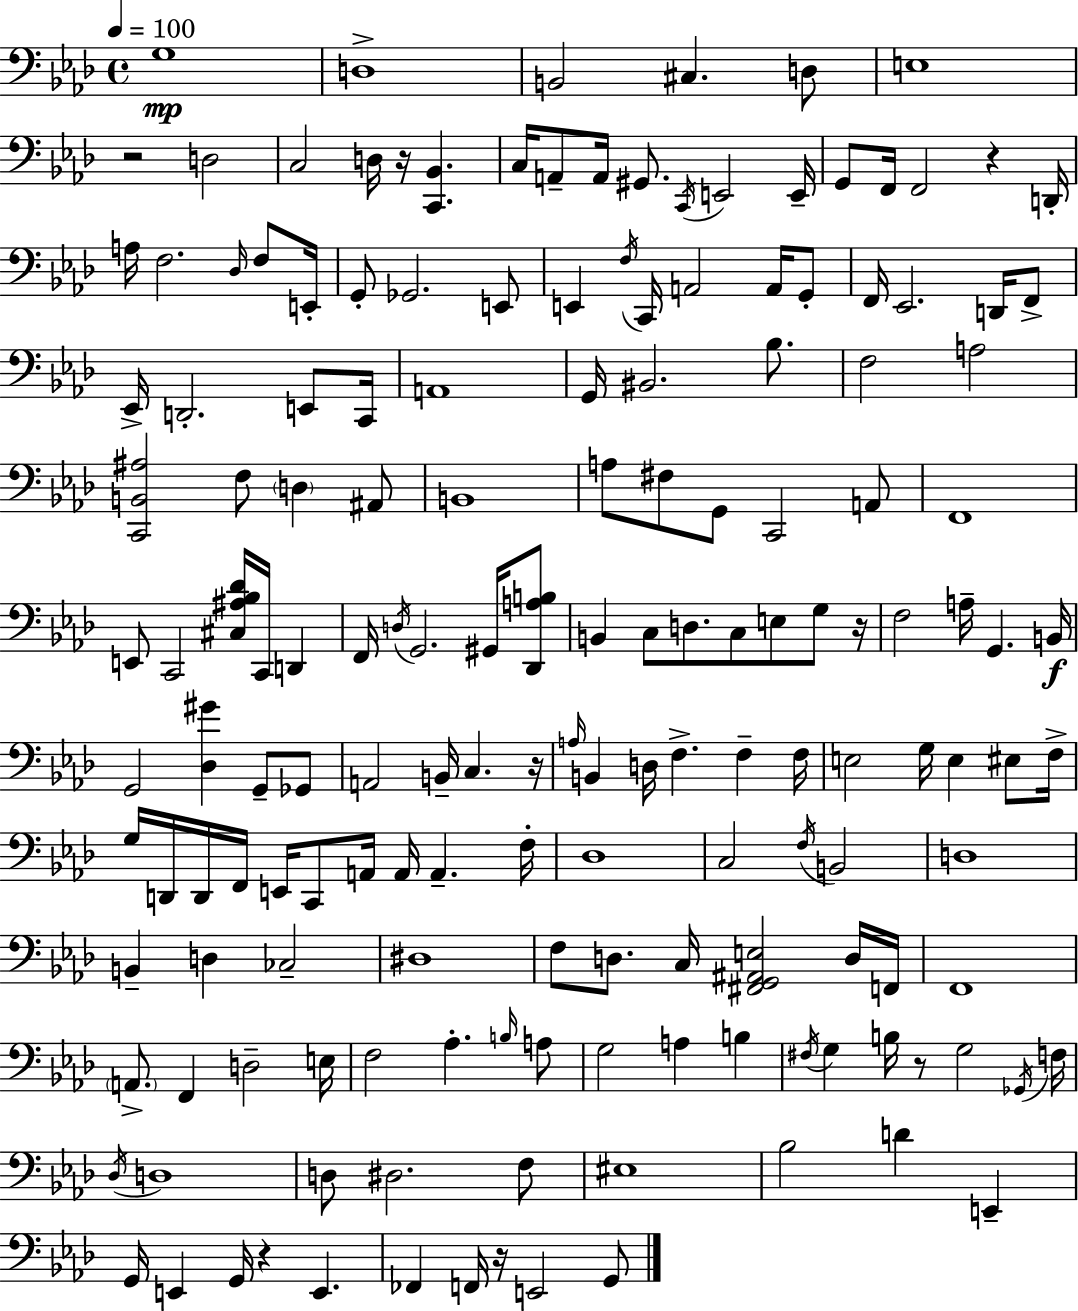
{
  \clef bass
  \time 4/4
  \defaultTimeSignature
  \key aes \major
  \tempo 4 = 100
  g1\mp | d1-> | b,2 cis4. d8 | e1 | \break r2 d2 | c2 d16 r16 <c, bes,>4. | c16 a,8-- a,16 gis,8. \acciaccatura { c,16 } e,2 e,16-- | g,8 f,16 f,2 r4 d,16-. | \break a16 f2. \grace { des16 } f8 e,16-. | g,8-. ges,2. e,8 | e,4 \acciaccatura { f16 } c,16 a,2 a,16 g,8-. | f,16 ees,2. d,16 f,8-> | \break ees,16-> d,2.-. e,8 c,16 | a,1 | g,16 bis,2. bes8. | f2 a2 | \break <c, b, ais>2 f8 \parenthesize d4 ais,8 | b,1 | a8 fis8 g,8 c,2 a,8 | f,1 | \break e,8 c,2 <cis ais bes des'>16 c,16 d,4 | f,16 \acciaccatura { d16 } g,2. gis,16 <des, a b>8 | b,4 c8 d8. c8 e8 g8 r16 | f2 a16-- g,4. b,16\f | \break g,2 <des gis'>4 g,8-- ges,8 | a,2 b,16-- c4. r16 | \grace { a16 } b,4 d16 f4.-> f4-- f16 | e2 g16 e4 eis8 f16-> | \break g16 d,16 d,16 f,16 e,16 c,8 a,16 a,16 a,4.-- f16-. | des1 | c2 \acciaccatura { f16 } b,2 | d1 | \break b,4-- d4 ces2-- | dis1 | f8 d8. c16 <fis, g, ais, e>2 d16 f,16 | f,1 | \break \parenthesize a,8.-> f,4 d2-- e16 | f2 aes4.-. \grace { b16 } a8 | g2 a4 b4 | \acciaccatura { fis16 } g4 b16 r8 g2 \acciaccatura { ges,16 } f16 | \break \acciaccatura { des16 } d1 | d8 dis2. f8 | eis1 | bes2 d'4 e,4-- | \break g,16 e,4 g,16 r4 e,4. | fes,4 f,16 r16 e,2 g,8 | \bar "|."
}